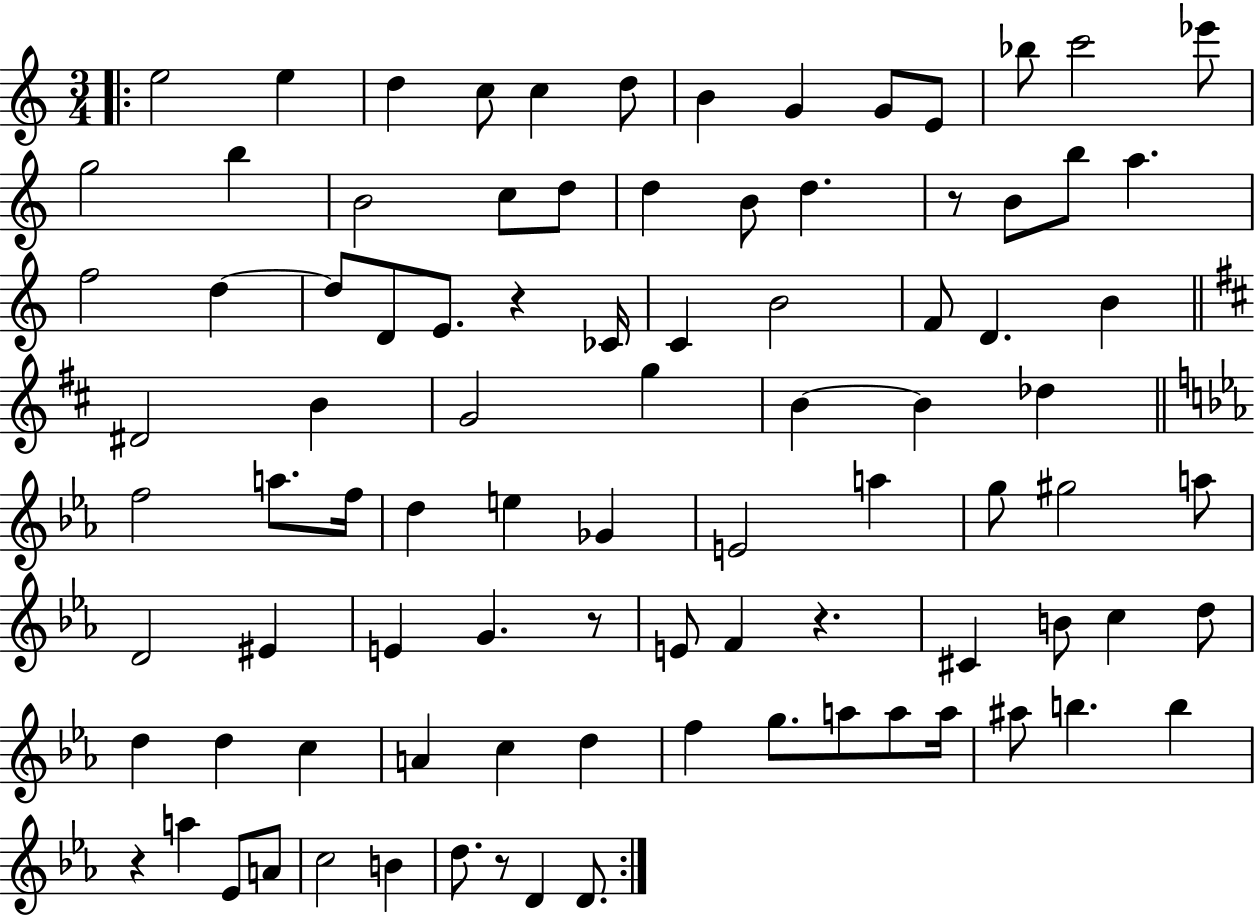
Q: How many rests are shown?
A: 6